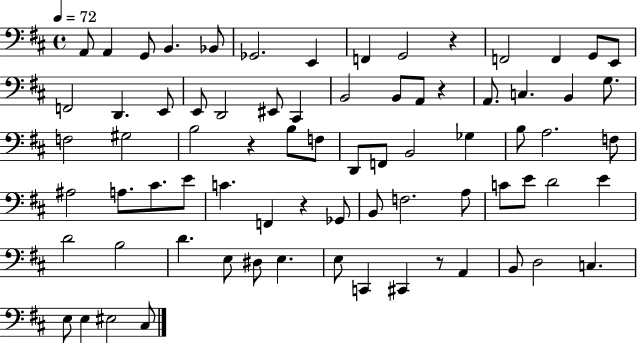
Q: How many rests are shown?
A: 5